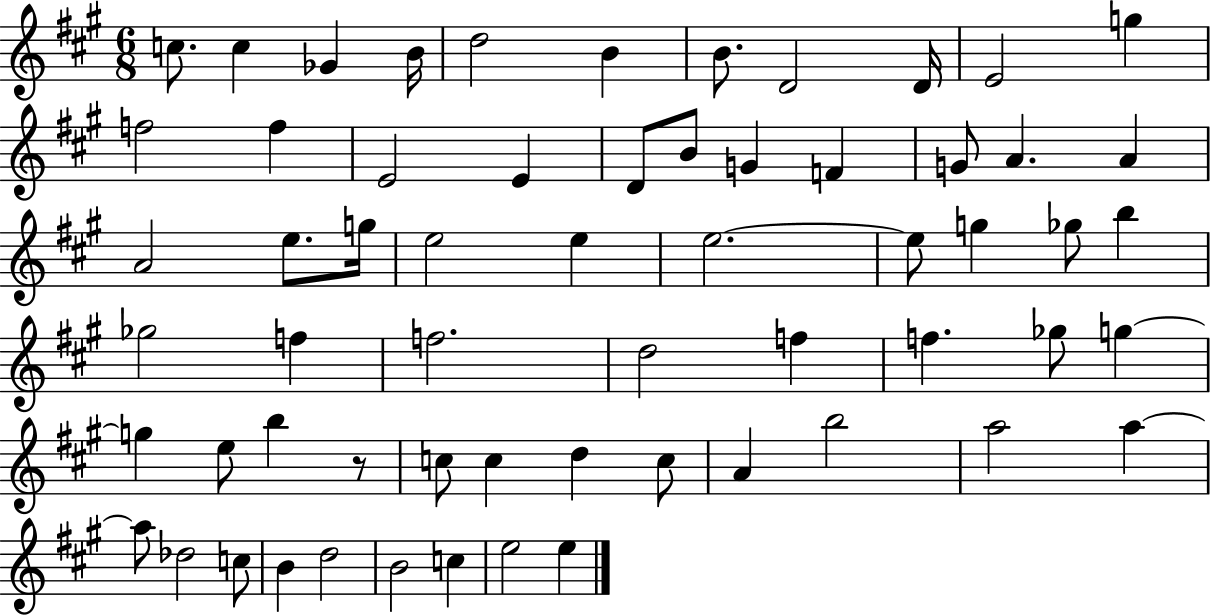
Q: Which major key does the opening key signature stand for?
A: A major